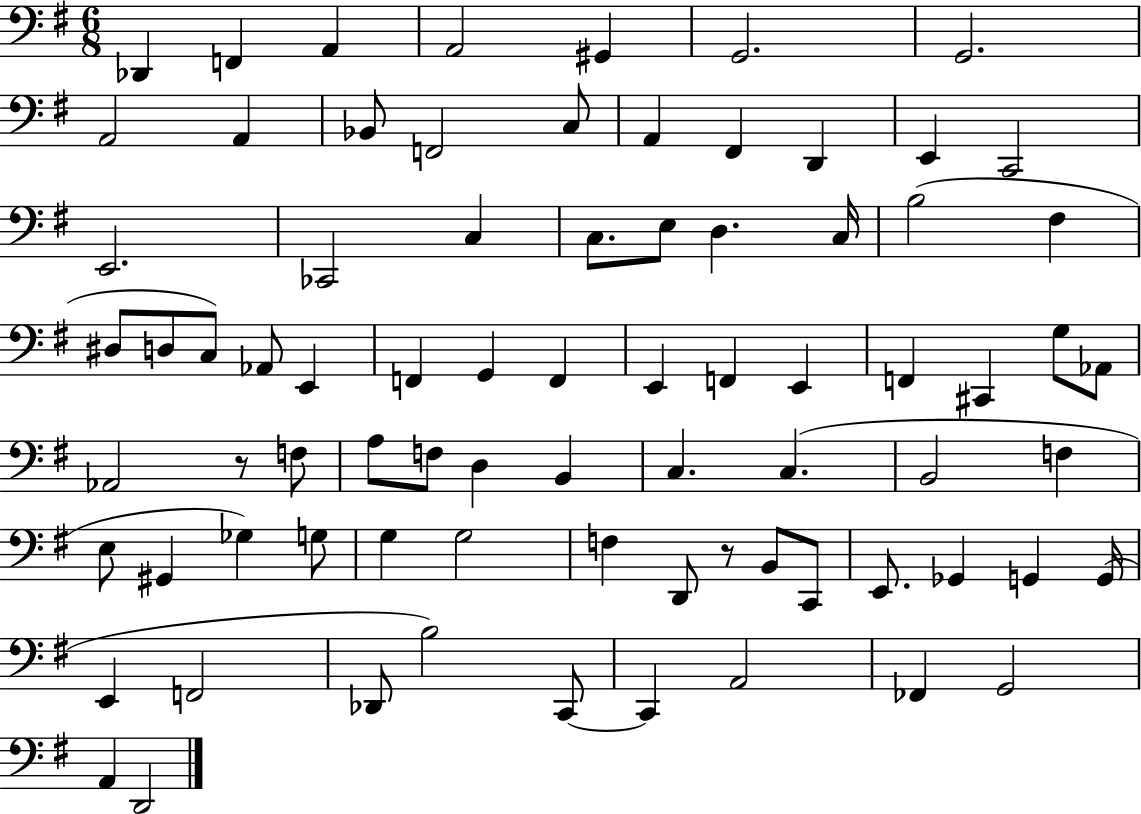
{
  \clef bass
  \numericTimeSignature
  \time 6/8
  \key g \major
  des,4 f,4 a,4 | a,2 gis,4 | g,2. | g,2. | \break a,2 a,4 | bes,8 f,2 c8 | a,4 fis,4 d,4 | e,4 c,2 | \break e,2. | ces,2 c4 | c8. e8 d4. c16 | b2( fis4 | \break dis8 d8 c8) aes,8 e,4 | f,4 g,4 f,4 | e,4 f,4 e,4 | f,4 cis,4 g8 aes,8 | \break aes,2 r8 f8 | a8 f8 d4 b,4 | c4. c4.( | b,2 f4 | \break e8 gis,4 ges4) g8 | g4 g2 | f4 d,8 r8 b,8 c,8 | e,8. ges,4 g,4 g,16( | \break e,4 f,2 | des,8 b2) c,8~ | c,4 a,2 | fes,4 g,2 | \break a,4 d,2 | \bar "|."
}